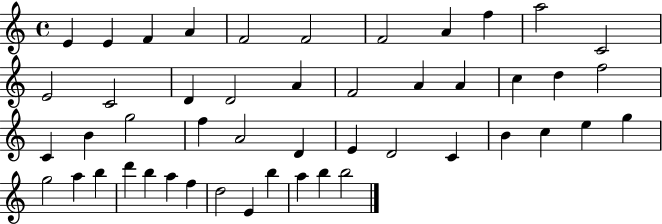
X:1
T:
M:C
L:1/8
K:C
E2 E2 F2 A2 | F4 F4 | F4 A2 f2 | a4 C4 |
E4 C4 | D2 D4 A2 | F4 A2 A2 | c2 d2 f4 |
C2 B2 g4 | f2 A4 D2 | E2 D4 C2 | B2 c2 e2 g2 |
g4 a2 b2 | d'2 b2 a2 f2 | d4 E2 b2 | a2 b2 b4 |]